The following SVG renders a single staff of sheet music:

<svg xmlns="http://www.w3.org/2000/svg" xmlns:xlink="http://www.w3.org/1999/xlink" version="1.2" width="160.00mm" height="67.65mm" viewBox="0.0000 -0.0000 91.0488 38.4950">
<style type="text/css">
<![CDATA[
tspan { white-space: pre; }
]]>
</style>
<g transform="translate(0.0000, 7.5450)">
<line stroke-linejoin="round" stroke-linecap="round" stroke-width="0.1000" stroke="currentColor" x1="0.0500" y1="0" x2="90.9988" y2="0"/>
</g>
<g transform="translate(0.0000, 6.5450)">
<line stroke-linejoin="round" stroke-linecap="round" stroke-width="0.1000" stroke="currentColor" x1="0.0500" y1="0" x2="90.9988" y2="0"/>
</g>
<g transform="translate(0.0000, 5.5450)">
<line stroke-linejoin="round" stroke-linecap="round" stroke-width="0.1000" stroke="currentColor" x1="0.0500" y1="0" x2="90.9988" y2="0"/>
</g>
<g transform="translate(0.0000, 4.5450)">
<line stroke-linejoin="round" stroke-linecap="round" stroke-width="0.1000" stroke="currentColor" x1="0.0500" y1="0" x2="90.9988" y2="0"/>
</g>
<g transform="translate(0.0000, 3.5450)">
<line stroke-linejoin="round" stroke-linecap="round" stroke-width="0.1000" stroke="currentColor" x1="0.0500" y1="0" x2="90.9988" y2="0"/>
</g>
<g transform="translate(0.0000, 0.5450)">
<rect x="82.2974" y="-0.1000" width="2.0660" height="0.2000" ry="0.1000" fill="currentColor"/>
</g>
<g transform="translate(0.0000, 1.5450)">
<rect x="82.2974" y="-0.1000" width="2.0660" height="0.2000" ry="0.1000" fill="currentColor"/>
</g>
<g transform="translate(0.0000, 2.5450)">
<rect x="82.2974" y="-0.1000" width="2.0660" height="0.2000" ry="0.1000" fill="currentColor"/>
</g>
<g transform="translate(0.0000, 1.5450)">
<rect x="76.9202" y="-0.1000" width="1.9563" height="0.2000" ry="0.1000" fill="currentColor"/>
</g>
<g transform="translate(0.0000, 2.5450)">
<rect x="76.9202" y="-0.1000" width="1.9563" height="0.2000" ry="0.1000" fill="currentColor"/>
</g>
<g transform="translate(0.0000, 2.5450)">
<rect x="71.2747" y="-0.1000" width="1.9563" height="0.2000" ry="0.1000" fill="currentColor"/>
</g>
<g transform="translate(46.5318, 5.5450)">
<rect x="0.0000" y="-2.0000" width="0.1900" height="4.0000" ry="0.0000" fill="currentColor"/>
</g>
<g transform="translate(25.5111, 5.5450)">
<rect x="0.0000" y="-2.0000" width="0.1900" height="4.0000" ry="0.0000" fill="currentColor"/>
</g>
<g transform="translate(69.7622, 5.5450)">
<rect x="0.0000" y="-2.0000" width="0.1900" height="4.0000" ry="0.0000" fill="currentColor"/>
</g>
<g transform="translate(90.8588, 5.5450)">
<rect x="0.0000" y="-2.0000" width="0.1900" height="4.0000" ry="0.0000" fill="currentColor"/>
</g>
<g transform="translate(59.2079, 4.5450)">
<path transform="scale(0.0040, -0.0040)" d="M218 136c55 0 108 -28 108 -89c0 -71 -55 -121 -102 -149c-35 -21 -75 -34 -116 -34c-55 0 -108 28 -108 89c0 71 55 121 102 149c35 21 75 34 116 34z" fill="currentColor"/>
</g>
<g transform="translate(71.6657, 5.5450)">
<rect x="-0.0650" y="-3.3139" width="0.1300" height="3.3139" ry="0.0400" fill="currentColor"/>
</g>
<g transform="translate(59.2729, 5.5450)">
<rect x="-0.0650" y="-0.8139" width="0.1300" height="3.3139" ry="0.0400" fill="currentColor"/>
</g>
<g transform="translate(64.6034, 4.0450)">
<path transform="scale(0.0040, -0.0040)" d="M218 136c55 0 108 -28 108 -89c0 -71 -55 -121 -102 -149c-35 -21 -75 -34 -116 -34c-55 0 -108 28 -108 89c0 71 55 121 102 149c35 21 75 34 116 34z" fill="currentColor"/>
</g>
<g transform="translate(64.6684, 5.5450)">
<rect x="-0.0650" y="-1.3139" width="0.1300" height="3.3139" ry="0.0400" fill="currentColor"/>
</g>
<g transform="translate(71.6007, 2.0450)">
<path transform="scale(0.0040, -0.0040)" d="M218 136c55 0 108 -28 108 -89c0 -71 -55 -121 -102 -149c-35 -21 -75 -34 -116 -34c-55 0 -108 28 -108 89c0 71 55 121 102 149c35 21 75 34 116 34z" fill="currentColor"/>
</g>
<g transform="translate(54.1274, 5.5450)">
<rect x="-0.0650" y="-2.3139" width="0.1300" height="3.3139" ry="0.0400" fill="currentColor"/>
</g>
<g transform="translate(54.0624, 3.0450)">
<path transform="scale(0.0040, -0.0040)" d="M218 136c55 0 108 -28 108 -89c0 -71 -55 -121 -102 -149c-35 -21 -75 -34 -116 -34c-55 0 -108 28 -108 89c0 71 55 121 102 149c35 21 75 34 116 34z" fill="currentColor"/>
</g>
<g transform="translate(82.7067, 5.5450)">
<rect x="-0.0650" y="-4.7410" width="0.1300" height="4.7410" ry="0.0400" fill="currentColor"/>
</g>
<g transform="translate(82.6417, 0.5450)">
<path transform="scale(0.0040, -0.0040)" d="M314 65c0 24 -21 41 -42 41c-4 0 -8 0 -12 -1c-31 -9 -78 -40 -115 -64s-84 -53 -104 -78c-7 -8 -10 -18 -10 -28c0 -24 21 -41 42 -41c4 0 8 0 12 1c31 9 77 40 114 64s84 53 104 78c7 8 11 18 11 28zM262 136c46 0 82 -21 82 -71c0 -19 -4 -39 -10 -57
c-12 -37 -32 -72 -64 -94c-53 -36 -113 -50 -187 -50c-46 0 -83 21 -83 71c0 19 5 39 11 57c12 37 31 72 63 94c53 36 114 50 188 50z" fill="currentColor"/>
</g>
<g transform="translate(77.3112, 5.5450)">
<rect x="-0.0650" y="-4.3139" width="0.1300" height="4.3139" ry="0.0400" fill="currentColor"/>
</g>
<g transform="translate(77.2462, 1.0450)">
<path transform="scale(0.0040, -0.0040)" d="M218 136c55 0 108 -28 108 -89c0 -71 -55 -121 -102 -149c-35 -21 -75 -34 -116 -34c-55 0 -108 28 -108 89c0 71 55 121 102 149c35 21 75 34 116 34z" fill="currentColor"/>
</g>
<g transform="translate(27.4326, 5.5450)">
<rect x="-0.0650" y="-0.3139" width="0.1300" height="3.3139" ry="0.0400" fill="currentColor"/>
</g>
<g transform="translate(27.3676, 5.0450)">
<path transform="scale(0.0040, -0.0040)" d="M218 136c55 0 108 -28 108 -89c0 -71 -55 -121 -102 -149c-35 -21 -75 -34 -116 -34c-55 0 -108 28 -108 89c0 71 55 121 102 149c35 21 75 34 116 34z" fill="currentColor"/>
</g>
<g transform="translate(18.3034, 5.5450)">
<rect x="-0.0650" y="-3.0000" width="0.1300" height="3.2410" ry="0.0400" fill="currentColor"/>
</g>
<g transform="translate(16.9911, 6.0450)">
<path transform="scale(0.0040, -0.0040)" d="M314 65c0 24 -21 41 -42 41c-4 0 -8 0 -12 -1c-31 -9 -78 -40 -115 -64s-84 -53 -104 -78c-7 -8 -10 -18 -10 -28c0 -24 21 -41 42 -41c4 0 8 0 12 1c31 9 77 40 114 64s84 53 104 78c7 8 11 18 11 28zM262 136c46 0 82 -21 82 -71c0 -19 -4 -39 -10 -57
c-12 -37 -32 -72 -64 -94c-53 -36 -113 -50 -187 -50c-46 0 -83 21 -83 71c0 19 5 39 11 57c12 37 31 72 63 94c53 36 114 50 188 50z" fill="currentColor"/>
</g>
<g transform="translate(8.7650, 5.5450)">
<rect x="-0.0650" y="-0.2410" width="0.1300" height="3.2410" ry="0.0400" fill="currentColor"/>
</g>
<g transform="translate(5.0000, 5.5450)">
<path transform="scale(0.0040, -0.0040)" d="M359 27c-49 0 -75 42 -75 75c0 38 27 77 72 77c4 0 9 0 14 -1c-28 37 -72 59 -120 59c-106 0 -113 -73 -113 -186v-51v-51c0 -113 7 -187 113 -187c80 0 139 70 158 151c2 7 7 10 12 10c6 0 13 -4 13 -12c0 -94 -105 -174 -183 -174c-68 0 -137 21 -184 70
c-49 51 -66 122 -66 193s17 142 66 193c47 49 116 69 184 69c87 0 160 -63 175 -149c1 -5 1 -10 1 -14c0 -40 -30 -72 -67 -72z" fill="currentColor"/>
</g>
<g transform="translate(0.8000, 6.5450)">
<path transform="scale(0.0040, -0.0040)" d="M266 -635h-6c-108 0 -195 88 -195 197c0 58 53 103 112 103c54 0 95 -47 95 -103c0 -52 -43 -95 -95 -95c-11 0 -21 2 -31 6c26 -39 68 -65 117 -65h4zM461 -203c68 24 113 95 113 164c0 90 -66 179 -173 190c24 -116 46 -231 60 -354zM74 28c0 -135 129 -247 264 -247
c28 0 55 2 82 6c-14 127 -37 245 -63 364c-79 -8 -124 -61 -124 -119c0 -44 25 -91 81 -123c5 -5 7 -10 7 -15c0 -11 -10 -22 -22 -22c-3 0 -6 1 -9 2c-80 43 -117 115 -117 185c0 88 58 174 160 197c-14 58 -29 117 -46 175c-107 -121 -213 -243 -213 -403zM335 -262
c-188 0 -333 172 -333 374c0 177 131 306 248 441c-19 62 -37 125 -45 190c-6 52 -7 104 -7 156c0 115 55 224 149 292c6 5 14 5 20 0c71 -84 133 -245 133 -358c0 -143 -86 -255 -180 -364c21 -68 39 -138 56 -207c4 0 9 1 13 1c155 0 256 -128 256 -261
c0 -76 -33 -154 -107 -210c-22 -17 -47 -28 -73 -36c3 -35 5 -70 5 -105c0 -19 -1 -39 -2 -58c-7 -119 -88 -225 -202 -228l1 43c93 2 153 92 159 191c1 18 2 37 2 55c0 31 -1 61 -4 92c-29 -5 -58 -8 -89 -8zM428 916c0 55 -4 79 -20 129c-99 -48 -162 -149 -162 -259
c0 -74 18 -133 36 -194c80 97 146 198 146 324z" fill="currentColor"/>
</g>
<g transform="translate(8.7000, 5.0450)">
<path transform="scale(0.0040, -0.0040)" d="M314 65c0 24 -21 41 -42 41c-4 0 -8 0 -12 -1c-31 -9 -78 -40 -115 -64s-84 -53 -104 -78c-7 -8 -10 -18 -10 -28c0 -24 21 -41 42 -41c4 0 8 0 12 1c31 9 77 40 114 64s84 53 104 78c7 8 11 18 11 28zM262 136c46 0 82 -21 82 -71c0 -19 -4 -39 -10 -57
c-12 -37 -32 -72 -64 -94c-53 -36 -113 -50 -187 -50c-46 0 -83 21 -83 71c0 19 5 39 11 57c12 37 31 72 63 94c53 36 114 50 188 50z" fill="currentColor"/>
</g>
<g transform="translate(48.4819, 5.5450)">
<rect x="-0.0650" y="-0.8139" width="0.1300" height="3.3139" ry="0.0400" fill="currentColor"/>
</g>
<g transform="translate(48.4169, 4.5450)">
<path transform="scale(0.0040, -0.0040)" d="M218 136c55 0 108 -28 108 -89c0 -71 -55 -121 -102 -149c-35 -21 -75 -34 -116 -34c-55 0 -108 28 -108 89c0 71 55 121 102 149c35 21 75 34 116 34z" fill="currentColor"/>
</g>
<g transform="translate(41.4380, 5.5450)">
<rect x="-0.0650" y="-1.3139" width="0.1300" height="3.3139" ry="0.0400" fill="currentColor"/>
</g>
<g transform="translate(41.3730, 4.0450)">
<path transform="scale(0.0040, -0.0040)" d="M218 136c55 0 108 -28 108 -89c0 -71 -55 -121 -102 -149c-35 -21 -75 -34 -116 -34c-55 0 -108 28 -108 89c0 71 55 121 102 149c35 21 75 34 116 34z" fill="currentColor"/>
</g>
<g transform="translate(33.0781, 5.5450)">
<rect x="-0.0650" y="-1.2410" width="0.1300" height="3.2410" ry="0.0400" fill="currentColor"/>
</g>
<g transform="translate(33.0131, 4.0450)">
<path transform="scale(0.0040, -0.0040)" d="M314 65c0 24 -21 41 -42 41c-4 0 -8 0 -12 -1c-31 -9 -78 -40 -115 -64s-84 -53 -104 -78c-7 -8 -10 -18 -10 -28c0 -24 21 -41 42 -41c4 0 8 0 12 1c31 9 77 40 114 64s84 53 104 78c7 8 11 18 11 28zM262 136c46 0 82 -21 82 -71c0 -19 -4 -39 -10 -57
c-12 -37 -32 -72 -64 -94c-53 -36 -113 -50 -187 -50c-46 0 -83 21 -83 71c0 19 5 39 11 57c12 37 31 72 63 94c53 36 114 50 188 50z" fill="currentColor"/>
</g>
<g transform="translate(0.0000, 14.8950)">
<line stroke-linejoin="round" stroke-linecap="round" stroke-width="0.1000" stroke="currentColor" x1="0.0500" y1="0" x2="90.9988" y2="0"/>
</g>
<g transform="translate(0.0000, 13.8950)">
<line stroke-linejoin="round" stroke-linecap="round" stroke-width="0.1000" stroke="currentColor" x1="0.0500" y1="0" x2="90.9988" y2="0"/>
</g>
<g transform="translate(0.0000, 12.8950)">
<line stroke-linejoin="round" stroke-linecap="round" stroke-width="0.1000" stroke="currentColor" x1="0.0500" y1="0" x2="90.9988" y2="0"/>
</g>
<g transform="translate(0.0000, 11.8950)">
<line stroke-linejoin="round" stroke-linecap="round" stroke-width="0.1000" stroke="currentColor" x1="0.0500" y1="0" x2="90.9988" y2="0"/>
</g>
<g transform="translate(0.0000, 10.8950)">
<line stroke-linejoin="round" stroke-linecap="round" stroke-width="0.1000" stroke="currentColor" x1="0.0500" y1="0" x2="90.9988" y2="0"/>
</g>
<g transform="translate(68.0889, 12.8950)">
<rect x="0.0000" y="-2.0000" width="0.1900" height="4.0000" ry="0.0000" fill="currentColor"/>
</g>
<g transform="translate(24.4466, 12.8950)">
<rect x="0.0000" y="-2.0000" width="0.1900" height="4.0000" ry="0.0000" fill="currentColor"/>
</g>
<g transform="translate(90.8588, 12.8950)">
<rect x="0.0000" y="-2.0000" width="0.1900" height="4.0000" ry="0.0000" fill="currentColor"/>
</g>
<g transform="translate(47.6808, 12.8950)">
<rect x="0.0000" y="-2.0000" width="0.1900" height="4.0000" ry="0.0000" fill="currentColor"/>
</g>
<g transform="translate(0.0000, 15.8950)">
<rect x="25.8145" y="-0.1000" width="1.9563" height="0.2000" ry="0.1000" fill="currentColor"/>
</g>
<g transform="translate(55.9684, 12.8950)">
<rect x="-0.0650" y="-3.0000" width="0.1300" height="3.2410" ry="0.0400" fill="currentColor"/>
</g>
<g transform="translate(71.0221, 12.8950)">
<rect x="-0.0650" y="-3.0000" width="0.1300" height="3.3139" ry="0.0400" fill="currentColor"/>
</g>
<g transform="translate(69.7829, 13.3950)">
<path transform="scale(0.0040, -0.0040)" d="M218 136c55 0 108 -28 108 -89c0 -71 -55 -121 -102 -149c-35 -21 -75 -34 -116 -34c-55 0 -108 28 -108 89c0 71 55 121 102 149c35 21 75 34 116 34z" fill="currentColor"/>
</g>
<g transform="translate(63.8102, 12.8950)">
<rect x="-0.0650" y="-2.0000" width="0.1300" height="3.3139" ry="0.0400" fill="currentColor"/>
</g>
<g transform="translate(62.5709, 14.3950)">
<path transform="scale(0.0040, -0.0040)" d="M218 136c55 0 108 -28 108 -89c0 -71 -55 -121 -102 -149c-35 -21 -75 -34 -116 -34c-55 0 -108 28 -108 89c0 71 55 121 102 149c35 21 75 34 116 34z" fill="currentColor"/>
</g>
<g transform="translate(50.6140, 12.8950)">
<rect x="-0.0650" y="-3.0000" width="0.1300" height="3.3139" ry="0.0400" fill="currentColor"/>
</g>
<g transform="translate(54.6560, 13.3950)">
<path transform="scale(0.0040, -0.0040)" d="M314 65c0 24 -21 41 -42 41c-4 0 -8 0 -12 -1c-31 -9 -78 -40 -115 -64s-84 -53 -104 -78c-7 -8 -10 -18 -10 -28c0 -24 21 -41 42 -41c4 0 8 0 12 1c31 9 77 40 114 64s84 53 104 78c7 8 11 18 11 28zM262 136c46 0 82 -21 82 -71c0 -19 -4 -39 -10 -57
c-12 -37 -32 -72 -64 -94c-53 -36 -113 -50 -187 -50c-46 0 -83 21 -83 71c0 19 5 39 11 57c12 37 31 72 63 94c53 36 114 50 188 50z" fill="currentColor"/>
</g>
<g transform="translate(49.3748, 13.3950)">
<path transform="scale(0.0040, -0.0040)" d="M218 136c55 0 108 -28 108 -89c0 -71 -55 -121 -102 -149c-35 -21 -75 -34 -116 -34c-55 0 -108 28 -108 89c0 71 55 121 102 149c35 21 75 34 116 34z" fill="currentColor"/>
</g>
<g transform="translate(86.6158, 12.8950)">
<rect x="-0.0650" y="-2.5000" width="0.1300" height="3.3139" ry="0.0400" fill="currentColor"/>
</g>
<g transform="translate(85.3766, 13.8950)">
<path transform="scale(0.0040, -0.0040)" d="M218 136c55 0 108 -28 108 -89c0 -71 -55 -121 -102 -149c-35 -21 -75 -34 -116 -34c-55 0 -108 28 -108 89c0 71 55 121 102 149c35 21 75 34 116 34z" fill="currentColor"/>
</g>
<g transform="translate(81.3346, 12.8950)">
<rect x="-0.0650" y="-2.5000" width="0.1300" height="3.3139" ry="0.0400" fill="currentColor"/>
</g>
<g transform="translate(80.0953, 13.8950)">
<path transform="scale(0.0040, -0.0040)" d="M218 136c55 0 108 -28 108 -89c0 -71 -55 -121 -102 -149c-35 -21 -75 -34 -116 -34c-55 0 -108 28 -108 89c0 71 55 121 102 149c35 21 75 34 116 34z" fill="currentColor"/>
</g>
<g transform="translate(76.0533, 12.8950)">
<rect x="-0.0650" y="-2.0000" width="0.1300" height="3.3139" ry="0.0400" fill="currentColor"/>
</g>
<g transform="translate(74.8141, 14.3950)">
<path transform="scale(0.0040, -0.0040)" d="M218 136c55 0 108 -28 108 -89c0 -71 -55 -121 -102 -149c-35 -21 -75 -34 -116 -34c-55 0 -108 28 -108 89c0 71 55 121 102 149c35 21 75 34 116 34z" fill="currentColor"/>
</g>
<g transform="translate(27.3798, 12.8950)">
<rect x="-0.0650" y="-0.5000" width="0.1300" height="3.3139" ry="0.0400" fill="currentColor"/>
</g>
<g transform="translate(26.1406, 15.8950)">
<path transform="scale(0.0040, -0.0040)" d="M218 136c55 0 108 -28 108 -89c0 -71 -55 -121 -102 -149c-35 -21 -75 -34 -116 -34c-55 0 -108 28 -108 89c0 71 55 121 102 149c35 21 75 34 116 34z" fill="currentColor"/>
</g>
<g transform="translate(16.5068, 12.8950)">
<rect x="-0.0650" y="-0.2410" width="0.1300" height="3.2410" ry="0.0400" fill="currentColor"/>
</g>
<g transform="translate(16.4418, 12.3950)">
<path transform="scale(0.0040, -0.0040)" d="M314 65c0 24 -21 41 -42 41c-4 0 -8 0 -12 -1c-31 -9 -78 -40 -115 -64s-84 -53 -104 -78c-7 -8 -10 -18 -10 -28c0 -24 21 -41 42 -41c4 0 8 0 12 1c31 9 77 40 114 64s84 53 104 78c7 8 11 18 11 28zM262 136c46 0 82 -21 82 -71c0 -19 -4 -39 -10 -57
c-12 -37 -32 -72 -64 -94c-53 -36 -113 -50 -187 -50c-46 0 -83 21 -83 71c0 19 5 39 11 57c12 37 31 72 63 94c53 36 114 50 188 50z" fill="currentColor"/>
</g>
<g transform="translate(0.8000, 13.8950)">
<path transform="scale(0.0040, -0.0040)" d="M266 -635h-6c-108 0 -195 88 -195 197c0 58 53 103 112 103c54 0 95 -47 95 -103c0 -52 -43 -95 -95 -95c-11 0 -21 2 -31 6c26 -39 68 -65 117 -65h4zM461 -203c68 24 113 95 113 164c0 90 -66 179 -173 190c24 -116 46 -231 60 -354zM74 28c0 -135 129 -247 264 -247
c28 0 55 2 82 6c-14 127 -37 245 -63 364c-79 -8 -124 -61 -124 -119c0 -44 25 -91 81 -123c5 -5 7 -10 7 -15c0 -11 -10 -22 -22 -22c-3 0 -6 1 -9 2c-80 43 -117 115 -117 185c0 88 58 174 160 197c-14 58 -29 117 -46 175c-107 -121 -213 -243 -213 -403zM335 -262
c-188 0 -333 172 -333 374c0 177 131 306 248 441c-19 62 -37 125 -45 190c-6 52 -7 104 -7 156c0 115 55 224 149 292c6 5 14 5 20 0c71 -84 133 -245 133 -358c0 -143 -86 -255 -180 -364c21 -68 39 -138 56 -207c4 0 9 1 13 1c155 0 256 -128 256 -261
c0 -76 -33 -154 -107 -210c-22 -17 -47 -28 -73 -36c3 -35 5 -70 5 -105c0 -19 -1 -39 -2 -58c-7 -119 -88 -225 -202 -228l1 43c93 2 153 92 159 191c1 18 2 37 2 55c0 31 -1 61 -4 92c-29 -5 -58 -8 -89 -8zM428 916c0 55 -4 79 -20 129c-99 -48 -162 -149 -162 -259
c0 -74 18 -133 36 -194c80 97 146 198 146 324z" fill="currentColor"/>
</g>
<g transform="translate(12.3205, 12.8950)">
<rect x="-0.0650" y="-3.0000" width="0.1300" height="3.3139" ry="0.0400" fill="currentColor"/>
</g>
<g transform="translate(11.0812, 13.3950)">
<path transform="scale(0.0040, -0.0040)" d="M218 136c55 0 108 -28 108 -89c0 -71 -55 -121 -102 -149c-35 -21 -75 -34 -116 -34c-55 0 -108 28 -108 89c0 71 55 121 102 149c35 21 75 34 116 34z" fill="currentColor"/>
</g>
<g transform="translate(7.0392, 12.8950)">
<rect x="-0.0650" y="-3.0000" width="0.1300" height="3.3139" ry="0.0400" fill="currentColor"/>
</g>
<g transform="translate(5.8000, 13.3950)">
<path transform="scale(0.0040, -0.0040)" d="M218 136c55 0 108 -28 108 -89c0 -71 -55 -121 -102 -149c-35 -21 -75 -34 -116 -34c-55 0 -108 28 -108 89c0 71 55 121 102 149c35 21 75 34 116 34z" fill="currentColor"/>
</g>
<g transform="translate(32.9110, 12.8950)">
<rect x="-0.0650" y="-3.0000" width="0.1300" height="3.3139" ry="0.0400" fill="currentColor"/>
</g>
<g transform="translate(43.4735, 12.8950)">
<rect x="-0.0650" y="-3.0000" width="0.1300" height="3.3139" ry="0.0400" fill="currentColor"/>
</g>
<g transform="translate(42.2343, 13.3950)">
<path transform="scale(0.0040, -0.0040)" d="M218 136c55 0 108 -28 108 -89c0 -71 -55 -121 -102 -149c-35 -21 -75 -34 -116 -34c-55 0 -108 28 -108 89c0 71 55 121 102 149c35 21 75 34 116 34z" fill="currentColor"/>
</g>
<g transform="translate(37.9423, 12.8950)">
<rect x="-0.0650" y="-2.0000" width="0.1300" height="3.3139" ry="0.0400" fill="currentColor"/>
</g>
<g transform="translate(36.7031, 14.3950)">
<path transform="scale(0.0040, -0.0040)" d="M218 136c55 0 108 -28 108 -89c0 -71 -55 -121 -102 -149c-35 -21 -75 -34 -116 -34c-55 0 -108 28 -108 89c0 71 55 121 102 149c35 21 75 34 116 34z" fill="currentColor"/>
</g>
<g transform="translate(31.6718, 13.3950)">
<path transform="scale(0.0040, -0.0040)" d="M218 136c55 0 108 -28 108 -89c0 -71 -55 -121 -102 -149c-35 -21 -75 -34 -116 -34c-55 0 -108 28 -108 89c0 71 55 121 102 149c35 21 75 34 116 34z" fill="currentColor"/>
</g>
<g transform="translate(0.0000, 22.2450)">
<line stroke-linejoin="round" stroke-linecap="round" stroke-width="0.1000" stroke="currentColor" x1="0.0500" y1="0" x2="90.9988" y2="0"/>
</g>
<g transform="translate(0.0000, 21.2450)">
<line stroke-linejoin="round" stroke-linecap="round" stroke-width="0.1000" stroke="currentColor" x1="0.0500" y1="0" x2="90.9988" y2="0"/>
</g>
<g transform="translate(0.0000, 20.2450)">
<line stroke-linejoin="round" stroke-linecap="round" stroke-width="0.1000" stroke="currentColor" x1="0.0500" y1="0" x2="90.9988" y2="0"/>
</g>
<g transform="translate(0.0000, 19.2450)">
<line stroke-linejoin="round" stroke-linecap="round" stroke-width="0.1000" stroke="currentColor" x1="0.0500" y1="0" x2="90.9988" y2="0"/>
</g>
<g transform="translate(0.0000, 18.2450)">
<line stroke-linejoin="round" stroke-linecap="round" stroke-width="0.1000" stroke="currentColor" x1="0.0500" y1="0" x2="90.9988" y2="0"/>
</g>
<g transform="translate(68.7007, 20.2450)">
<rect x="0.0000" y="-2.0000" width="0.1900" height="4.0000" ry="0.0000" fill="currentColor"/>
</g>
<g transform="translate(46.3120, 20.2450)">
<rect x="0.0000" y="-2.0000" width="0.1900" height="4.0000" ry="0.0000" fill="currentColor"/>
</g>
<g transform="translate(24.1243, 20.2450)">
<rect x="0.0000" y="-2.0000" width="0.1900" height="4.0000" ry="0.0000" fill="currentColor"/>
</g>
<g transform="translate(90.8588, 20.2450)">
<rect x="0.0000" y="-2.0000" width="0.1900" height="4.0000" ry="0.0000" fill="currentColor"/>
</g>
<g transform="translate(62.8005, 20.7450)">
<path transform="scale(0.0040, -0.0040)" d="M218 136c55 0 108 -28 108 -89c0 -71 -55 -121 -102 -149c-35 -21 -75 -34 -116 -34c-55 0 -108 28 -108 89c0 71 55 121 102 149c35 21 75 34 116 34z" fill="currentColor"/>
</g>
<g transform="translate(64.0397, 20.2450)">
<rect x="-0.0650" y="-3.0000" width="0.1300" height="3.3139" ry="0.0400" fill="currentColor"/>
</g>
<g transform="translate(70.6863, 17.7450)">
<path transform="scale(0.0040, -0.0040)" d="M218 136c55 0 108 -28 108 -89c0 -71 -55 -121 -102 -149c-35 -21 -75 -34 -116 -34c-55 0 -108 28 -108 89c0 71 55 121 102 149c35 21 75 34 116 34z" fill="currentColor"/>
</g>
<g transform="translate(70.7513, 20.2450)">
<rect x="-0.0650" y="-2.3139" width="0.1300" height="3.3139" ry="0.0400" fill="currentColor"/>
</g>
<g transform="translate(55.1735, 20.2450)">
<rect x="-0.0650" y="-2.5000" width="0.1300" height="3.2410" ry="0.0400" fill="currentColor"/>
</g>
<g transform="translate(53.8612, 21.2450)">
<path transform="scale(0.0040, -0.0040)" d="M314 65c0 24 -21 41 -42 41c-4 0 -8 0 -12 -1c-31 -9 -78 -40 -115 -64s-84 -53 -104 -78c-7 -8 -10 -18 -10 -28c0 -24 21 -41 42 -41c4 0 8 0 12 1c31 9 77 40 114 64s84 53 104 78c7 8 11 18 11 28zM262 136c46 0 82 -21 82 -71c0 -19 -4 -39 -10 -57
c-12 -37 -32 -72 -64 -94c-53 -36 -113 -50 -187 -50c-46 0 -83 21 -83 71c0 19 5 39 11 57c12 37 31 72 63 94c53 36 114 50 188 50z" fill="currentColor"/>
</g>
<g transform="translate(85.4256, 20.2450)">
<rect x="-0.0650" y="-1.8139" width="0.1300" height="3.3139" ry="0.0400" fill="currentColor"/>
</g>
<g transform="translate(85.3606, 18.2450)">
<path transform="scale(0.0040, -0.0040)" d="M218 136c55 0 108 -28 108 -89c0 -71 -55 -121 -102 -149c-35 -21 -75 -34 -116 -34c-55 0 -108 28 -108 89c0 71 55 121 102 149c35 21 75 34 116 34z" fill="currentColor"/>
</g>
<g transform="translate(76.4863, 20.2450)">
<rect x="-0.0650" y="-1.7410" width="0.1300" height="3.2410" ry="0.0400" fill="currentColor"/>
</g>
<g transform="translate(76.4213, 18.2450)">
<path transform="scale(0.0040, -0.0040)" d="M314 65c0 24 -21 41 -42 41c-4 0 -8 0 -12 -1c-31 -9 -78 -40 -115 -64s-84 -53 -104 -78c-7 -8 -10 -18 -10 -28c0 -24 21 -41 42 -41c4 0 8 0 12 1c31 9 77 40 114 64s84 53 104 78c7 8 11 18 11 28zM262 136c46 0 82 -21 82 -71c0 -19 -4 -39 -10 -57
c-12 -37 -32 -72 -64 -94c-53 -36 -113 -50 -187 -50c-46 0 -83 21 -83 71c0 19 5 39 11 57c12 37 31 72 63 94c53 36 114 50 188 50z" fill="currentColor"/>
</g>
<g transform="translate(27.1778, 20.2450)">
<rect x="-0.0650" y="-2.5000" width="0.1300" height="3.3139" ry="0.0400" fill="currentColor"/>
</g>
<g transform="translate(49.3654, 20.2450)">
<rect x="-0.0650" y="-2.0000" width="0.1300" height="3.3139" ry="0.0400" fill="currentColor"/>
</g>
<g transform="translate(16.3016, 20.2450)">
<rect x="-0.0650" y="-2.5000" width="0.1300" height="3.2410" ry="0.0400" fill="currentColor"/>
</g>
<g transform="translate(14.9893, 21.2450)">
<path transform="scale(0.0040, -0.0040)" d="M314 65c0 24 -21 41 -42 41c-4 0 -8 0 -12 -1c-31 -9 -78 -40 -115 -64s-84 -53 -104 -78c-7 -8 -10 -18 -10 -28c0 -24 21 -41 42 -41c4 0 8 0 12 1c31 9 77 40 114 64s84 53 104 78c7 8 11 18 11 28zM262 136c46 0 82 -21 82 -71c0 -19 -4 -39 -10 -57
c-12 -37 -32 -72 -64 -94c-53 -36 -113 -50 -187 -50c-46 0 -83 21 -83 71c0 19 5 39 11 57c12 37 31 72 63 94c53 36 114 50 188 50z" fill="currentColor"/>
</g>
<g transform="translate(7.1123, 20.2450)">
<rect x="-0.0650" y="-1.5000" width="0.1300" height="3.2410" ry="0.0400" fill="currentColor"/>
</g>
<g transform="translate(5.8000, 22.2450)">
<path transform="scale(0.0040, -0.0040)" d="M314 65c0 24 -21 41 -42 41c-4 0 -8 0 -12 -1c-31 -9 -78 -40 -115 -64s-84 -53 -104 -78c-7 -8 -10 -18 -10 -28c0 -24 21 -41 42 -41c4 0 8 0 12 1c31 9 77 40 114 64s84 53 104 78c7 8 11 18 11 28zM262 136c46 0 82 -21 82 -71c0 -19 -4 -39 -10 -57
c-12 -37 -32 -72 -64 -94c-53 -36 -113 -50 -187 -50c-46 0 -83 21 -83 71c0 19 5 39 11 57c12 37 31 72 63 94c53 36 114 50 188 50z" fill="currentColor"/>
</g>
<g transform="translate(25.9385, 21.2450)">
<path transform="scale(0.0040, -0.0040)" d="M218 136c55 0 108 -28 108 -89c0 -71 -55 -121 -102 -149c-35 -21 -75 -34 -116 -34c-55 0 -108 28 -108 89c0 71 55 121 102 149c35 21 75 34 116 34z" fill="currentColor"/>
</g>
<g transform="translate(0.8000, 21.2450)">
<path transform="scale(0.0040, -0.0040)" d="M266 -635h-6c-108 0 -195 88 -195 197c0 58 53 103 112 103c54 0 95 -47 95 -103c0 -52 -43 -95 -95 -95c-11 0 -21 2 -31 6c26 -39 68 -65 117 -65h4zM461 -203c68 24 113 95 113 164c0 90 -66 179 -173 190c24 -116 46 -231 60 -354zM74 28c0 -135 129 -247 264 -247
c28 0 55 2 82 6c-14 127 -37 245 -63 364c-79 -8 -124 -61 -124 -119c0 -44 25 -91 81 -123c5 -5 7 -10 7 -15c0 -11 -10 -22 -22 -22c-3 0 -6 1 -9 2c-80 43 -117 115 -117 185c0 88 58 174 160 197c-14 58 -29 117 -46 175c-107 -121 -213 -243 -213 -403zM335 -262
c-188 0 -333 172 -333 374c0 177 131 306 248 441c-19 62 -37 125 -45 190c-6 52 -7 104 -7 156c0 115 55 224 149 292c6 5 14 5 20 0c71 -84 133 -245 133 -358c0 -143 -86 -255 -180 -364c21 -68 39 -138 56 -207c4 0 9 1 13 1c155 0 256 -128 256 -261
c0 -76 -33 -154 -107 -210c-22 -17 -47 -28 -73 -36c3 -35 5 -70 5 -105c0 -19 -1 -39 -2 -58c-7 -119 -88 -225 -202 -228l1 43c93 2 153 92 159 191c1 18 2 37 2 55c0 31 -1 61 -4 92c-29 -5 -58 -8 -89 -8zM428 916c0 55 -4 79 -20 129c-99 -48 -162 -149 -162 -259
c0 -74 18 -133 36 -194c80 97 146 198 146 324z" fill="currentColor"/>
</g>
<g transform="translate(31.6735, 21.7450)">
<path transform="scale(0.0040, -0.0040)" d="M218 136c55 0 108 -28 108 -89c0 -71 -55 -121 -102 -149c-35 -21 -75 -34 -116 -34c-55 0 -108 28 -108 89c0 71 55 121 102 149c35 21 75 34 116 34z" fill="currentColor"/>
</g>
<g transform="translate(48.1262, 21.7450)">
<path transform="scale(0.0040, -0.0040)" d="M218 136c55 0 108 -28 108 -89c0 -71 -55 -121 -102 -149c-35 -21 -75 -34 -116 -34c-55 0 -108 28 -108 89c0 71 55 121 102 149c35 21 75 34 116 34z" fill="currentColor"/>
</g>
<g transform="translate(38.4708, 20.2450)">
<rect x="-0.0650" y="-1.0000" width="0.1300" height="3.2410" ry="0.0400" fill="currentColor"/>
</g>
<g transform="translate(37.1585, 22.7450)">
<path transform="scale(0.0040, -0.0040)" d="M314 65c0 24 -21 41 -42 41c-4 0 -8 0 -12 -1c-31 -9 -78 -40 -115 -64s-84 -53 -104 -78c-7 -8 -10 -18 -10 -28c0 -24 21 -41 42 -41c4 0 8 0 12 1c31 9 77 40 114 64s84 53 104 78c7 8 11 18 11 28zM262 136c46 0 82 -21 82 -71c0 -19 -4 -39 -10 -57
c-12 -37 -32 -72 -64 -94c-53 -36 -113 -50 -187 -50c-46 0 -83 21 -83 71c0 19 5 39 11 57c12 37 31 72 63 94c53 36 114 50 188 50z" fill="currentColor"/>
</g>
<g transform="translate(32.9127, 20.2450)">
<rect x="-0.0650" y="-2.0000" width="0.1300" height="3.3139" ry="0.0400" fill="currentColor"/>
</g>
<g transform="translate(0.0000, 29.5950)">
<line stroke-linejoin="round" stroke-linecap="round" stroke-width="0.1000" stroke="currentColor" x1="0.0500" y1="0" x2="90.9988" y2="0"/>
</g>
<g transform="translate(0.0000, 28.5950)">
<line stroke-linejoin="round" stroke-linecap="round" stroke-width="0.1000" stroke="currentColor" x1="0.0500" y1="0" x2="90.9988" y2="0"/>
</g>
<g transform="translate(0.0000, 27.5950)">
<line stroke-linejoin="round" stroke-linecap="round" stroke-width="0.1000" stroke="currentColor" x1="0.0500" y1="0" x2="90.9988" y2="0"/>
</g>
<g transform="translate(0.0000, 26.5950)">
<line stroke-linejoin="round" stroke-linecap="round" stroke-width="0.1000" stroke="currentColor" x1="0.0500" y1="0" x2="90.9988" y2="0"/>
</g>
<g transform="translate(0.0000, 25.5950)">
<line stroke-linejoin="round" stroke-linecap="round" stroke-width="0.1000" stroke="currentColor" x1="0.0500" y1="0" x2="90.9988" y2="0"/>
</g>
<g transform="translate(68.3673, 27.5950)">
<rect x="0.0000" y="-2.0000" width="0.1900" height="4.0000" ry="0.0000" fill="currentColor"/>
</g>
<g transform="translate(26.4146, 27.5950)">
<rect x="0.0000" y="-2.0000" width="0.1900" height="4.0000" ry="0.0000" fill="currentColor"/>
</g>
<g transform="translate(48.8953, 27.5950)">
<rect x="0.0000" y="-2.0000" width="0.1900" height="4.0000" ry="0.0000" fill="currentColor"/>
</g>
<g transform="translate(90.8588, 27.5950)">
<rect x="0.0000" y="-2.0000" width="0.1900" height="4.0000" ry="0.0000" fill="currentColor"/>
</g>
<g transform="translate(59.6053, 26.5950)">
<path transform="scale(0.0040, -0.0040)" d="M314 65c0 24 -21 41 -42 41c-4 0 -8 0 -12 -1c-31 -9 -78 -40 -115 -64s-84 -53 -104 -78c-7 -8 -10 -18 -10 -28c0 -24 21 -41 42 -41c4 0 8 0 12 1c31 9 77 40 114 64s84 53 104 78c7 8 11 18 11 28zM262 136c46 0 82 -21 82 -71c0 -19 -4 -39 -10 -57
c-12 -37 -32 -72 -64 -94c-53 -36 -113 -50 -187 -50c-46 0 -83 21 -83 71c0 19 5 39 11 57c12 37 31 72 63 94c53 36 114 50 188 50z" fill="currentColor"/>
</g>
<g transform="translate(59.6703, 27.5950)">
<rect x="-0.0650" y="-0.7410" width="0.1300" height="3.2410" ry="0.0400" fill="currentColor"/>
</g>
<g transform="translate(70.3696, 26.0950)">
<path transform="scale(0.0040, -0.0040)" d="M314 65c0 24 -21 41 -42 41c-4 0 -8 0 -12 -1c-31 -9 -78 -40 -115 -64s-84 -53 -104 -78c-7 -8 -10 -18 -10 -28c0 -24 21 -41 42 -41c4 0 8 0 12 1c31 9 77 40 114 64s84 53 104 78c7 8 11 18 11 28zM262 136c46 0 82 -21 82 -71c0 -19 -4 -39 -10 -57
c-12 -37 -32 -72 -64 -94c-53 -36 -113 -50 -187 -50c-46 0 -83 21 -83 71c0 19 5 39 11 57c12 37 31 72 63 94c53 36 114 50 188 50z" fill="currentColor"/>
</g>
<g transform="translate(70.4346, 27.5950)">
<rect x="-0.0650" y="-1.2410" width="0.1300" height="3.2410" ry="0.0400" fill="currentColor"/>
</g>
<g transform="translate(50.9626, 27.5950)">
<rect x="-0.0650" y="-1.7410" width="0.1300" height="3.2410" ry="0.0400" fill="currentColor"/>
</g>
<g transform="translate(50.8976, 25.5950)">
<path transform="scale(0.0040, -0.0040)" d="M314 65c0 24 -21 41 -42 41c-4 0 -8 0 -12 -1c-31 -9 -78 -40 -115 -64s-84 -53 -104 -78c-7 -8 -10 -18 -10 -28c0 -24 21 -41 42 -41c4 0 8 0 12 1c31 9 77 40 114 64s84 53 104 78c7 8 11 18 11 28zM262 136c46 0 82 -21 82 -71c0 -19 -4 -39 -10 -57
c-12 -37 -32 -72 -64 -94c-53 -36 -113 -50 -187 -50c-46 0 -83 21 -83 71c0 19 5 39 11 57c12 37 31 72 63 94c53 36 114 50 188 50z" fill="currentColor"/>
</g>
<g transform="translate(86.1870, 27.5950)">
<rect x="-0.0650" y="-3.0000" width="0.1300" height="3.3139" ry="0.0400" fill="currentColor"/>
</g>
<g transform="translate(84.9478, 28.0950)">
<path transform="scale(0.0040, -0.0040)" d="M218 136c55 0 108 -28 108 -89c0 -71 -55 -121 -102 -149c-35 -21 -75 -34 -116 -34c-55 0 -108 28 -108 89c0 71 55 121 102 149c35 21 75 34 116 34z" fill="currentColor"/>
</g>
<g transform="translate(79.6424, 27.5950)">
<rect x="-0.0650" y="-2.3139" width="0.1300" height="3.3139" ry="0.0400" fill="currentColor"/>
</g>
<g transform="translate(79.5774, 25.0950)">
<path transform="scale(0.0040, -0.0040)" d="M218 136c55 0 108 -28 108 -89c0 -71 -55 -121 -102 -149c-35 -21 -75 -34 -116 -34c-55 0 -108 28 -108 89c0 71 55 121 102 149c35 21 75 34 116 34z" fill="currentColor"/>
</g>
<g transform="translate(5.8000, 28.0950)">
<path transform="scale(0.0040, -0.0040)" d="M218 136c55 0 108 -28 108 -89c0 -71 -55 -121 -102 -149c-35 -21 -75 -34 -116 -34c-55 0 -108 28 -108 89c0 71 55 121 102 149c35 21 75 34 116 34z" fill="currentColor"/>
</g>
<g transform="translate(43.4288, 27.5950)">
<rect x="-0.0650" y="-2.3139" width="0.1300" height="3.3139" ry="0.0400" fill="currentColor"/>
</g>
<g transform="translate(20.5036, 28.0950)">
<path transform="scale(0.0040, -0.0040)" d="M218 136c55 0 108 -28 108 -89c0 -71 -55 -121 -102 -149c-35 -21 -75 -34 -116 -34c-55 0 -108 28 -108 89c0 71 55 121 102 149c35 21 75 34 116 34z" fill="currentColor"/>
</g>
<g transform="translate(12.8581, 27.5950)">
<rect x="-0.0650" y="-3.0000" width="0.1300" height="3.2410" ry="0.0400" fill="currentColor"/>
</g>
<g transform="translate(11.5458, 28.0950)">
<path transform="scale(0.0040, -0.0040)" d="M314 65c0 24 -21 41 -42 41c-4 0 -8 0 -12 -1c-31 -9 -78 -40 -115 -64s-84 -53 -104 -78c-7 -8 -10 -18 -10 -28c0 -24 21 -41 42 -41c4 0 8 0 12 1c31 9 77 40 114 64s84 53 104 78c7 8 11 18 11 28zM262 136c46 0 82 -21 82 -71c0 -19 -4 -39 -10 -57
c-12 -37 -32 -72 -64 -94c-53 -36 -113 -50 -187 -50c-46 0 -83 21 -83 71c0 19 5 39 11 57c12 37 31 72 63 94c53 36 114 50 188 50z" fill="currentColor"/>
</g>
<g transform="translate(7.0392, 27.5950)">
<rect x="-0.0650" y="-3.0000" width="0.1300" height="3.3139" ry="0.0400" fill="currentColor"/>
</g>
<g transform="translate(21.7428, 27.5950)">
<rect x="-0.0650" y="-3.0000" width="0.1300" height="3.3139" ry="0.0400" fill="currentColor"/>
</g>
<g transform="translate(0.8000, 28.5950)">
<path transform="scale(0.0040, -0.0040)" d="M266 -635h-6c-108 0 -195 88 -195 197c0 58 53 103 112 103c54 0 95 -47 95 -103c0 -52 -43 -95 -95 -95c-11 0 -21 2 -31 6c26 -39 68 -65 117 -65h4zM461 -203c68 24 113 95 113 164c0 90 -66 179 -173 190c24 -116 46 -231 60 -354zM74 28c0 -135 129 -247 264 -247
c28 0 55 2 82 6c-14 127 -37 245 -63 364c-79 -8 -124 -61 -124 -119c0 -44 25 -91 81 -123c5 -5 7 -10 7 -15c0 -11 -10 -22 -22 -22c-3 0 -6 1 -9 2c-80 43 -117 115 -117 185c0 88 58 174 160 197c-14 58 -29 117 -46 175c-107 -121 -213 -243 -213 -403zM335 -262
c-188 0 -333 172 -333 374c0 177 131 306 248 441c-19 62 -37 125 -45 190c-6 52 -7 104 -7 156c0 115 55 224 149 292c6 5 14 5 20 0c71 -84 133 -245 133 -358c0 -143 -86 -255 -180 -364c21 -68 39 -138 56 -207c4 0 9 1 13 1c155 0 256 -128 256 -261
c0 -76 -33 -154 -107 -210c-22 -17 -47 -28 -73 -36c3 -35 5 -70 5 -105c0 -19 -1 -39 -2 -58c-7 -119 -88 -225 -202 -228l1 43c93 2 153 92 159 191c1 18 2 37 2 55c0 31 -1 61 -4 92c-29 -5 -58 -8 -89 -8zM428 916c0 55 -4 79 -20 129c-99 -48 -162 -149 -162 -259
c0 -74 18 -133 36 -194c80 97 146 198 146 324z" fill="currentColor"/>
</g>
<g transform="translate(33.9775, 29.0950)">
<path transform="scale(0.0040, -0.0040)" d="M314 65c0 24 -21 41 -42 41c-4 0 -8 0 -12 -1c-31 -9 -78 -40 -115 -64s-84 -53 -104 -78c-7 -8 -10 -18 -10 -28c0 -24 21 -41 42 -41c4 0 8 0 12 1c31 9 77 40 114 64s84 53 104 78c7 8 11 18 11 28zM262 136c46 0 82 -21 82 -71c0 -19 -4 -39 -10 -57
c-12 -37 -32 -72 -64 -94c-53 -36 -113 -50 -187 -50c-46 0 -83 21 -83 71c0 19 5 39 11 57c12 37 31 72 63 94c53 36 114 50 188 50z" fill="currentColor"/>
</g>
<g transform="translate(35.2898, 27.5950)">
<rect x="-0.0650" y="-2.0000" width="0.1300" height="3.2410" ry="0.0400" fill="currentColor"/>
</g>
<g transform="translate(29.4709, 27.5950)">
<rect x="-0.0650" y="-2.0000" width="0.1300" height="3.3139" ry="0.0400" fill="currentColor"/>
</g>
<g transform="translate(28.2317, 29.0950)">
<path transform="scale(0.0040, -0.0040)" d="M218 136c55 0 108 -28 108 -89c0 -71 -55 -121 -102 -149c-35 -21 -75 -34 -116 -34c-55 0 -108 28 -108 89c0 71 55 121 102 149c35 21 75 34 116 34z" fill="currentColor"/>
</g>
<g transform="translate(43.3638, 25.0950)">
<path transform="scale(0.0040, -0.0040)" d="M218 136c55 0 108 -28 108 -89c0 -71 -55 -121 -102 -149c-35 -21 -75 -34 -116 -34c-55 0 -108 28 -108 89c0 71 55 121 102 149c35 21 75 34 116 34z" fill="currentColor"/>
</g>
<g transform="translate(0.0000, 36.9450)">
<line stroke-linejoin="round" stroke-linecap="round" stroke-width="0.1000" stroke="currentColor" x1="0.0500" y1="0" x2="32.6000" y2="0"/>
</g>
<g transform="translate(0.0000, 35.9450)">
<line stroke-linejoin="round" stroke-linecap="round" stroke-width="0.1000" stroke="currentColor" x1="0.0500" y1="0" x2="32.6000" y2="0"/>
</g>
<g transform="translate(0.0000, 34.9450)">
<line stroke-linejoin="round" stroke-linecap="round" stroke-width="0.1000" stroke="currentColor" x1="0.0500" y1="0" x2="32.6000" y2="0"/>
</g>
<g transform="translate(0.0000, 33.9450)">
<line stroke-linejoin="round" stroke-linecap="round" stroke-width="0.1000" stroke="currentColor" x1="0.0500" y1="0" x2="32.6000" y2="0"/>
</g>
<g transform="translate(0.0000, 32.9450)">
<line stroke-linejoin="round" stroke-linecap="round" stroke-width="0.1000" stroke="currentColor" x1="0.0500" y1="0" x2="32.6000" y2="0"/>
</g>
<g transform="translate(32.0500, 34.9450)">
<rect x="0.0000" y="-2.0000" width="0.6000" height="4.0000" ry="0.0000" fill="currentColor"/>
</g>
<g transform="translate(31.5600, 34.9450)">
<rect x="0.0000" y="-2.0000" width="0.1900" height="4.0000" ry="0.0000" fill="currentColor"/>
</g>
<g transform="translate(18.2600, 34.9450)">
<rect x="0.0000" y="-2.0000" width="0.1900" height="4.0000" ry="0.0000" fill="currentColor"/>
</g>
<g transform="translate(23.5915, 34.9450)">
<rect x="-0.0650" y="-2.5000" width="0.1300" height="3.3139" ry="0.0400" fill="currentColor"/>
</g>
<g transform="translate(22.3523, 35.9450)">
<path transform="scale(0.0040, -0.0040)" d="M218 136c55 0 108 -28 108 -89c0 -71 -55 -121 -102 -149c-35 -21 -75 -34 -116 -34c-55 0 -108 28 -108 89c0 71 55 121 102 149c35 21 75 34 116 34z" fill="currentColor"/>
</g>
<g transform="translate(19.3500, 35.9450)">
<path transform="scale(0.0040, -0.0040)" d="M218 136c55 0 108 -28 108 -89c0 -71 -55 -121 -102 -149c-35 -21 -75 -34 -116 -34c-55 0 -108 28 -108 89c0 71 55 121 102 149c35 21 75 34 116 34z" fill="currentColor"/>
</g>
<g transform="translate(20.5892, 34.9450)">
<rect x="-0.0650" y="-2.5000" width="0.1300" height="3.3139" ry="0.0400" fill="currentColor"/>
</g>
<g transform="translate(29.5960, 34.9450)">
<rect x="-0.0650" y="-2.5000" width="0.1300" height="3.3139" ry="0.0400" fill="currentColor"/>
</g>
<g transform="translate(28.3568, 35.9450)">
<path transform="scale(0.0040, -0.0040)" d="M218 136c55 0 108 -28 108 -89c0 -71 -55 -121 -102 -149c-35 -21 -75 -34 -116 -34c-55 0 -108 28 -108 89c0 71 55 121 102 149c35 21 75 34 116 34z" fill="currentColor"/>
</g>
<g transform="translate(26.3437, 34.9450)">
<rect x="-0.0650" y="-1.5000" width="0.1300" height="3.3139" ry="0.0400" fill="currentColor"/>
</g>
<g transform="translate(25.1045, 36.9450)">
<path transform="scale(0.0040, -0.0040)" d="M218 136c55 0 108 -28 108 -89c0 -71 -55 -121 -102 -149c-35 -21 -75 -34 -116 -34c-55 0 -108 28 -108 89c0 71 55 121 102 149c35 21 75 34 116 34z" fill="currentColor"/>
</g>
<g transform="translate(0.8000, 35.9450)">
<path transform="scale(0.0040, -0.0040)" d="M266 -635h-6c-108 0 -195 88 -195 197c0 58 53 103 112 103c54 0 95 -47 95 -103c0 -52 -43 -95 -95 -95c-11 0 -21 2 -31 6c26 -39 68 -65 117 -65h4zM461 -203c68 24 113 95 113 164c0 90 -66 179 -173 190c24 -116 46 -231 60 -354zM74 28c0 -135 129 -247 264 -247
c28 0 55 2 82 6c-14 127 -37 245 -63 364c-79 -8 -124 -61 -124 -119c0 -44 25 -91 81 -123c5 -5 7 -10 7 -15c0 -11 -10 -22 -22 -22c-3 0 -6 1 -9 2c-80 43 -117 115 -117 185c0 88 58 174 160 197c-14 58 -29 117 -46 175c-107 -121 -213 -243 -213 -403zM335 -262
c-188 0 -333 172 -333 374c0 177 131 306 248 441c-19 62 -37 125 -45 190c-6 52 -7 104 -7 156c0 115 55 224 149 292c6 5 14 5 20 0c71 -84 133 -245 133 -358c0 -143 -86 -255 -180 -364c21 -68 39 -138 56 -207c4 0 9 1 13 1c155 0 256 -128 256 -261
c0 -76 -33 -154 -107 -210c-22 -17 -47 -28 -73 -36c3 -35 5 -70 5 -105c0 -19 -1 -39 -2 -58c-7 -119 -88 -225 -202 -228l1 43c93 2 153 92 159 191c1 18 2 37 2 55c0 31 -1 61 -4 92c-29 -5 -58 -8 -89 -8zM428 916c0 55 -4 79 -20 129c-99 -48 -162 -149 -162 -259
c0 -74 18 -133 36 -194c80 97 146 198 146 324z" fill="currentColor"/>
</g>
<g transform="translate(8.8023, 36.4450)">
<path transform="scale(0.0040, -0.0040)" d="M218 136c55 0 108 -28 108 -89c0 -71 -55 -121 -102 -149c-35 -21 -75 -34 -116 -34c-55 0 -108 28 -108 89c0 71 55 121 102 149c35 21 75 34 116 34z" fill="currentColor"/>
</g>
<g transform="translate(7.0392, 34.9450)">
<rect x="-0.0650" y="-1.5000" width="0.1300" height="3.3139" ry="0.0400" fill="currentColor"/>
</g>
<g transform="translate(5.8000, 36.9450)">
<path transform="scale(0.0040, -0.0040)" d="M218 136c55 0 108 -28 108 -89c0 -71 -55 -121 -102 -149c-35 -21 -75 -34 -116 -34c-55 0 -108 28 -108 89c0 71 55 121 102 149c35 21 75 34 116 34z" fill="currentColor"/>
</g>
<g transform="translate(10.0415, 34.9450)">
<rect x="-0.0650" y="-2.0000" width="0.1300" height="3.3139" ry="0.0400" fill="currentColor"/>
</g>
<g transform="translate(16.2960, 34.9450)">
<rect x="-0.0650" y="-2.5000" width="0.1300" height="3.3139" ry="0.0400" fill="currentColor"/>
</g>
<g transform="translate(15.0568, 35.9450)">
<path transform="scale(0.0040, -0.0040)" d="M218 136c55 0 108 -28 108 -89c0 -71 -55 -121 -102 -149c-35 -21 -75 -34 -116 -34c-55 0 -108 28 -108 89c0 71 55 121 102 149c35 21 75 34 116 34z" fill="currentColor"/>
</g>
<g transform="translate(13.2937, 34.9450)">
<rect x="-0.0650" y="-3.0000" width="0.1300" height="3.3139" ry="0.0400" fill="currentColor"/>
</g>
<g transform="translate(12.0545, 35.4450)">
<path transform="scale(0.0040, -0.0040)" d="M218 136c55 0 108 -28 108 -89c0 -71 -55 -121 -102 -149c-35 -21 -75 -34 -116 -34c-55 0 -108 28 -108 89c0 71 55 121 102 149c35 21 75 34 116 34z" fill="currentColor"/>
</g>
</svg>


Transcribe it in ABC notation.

X:1
T:
M:C
L:1/8
K:C
c4 A4 | c2 e4 e2 | d2 g2 d2 e2 | b2 d'2 e'4 |
A2 A2 c4 | C2 A2 F2 A2 | A2 A4 F2 | A2 F2 G2 G2 |
E4 G4 | G2 F2 D4 | F2 G4 A2 | g2 f4 f2 |
A2 A4 A2 | F2 F4 g2 | f4 d4 | e4 g2 A2 |
E2 F2 A2 G2 | G2 G2 E2 G2 |]